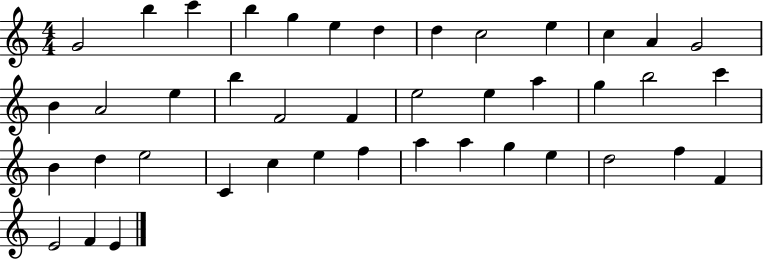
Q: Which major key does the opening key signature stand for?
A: C major